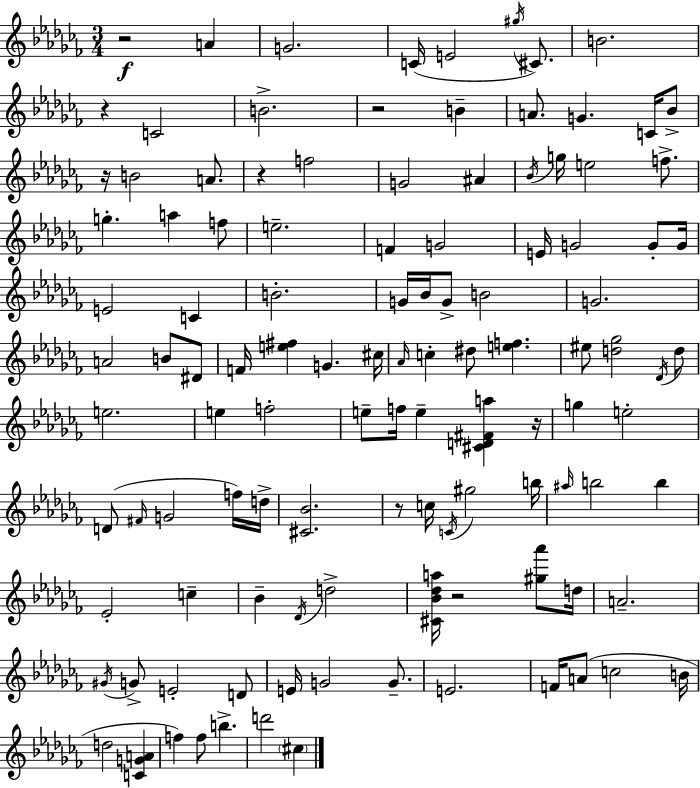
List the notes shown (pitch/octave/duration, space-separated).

R/h A4/q G4/h. C4/s E4/h {G#5/s} C#4/e. B4/h. R/q C4/h B4/h. R/h B4/q A4/e. G4/q. C4/s Bb4/e R/s B4/h A4/e. R/q F5/h G4/h A#4/q {Bb4/s} G5/s E5/h F5/e. G5/q. A5/q F5/e E5/h. F4/q G4/h E4/s G4/h G4/e G4/s E4/h C4/q B4/h. G4/s Bb4/s G4/e B4/h G4/h. A4/h B4/e D#4/e F4/s [E5,F#5]/q G4/q. C#5/s {Ab4/s} C5/q D#5/e [E5,F5]/q. E#5/e [D5,Gb5]/h {Db4/s} D5/e E5/h. E5/q F5/h E5/e F5/s E5/q [C#4,D4,F#4,A5]/q R/s G5/q E5/h D4/e {F#4/s} G4/h F5/s D5/s [C#4,Bb4]/h. R/e C5/s {C4/s} G#5/h B5/s {A#5/s} B5/h B5/q Eb4/h C5/q Bb4/q {Db4/s} D5/h [C#4,Bb4,Db5,A5]/s R/h [G#5,Ab6]/e D5/s A4/h. {G#4/s} G4/e E4/h D4/e E4/s G4/h G4/e. E4/h. F4/s A4/e C5/h B4/s D5/h [C4,G4,A4]/q F5/q F5/e B5/q. D6/h C#5/q